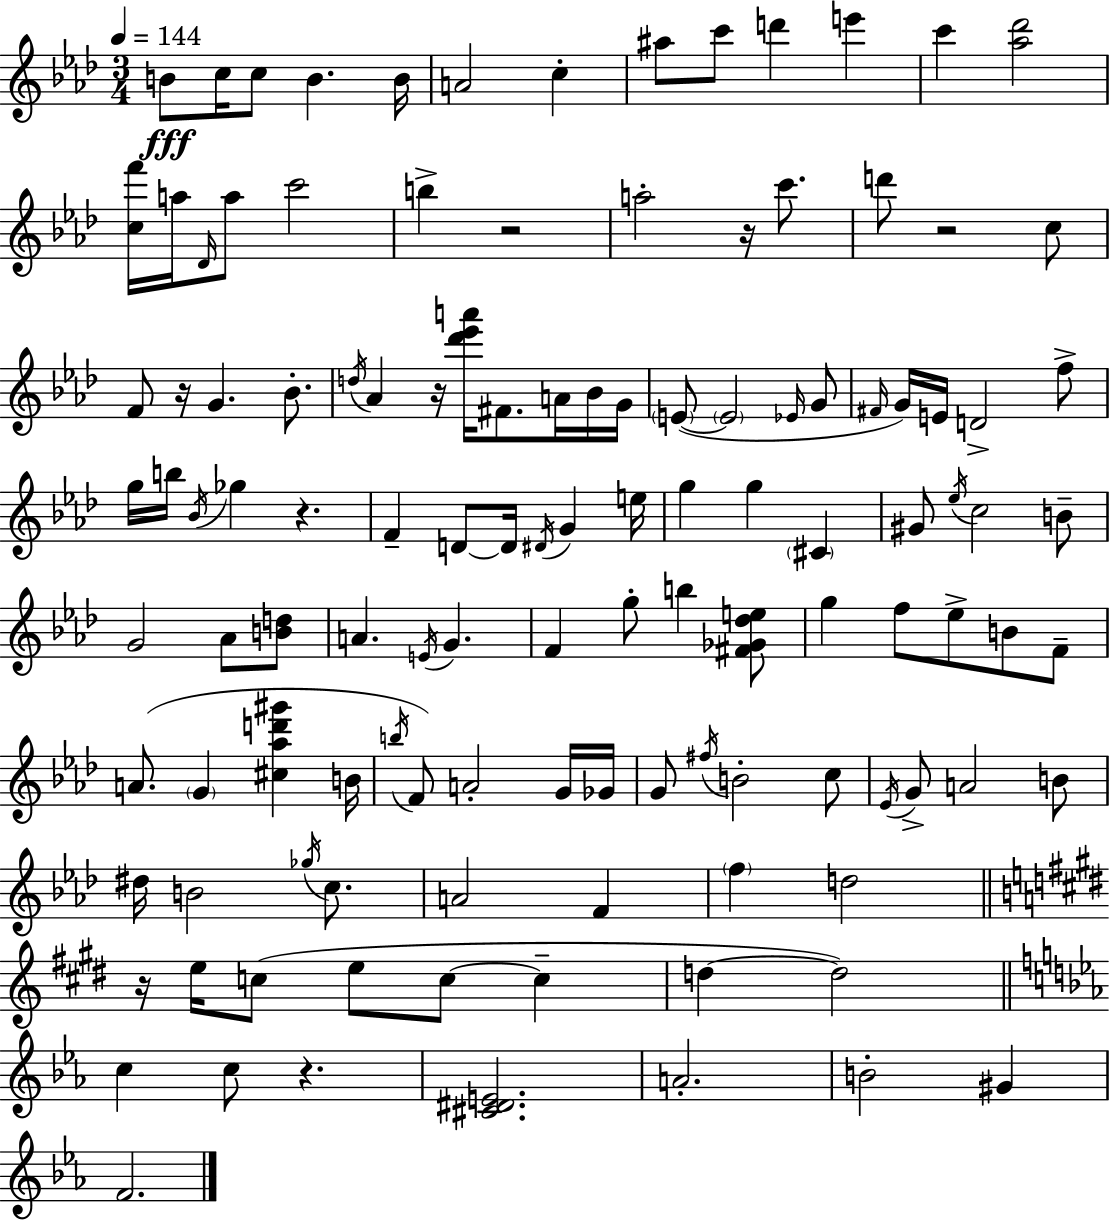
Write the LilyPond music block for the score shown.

{
  \clef treble
  \numericTimeSignature
  \time 3/4
  \key f \minor
  \tempo 4 = 144
  b'8\fff c''16 c''8 b'4. b'16 | a'2 c''4-. | ais''8 c'''8 d'''4 e'''4 | c'''4 <aes'' des'''>2 | \break <c'' f'''>16 a''16 \grace { des'16 } a''8 c'''2 | b''4-> r2 | a''2-. r16 c'''8. | d'''8 r2 c''8 | \break f'8 r16 g'4. bes'8.-. | \acciaccatura { d''16 } aes'4 r16 <des''' ees''' a'''>16 fis'8. a'16 bes'16 g'16 | \parenthesize e'8~( \parenthesize e'2 \grace { ees'16 } g'8 | \grace { fis'16 }) g'16 e'16 d'2-> f''8-> | \break g''16 b''16 \acciaccatura { bes'16 } ges''4 r4. | f'4-- d'8~ d'16 \acciaccatura { dis'16 } g'4 e''16 | g''4 g''4 \parenthesize cis'4 | gis'8 \acciaccatura { ees''16 } c''2 b'8-- | \break g'2 aes'8 <b' d''>8 | a'4. \acciaccatura { e'16 } g'4. | f'4 g''8-. b''4 <fis' ges' des'' e''>8 | g''4 f''8 ees''8-> b'8 f'8-- | \break a'8.( \parenthesize g'4 <cis'' aes'' d''' gis'''>4 b'16 | \acciaccatura { b''16 }) f'8 a'2-. g'16 ges'16 | g'8 \acciaccatura { fis''16 } b'2-. c''8 | \acciaccatura { ees'16 } g'8-> a'2 b'8 | \break dis''16 b'2 \acciaccatura { ges''16 } c''8. | a'2 f'4 | \parenthesize f''4 d''2 | \bar "||" \break \key e \major r16 e''16 c''8( e''8 c''8~ c''4-- | d''4~ d''2) | \bar "||" \break \key c \minor c''4 c''8 r4. | <cis' dis' e'>2. | a'2.-. | b'2-. gis'4 | \break f'2. | \bar "|."
}